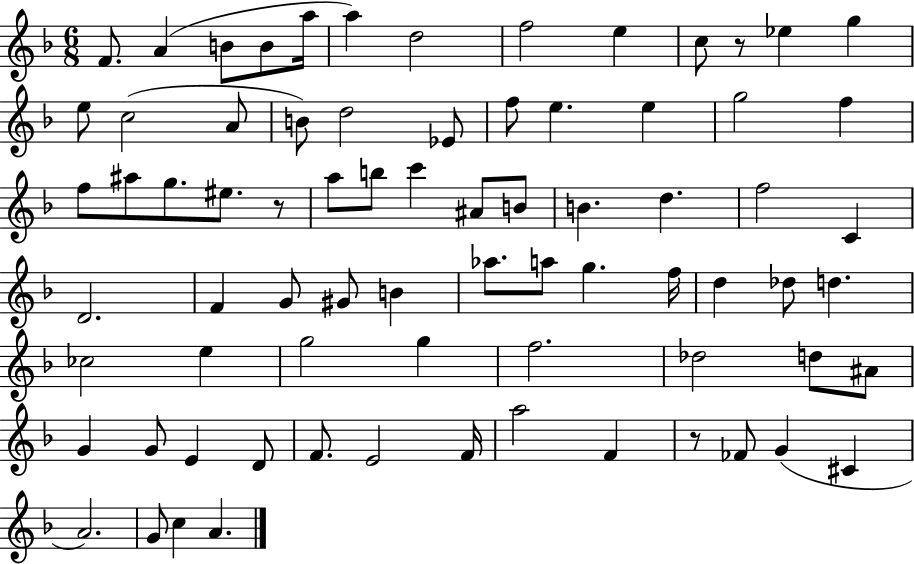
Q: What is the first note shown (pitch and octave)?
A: F4